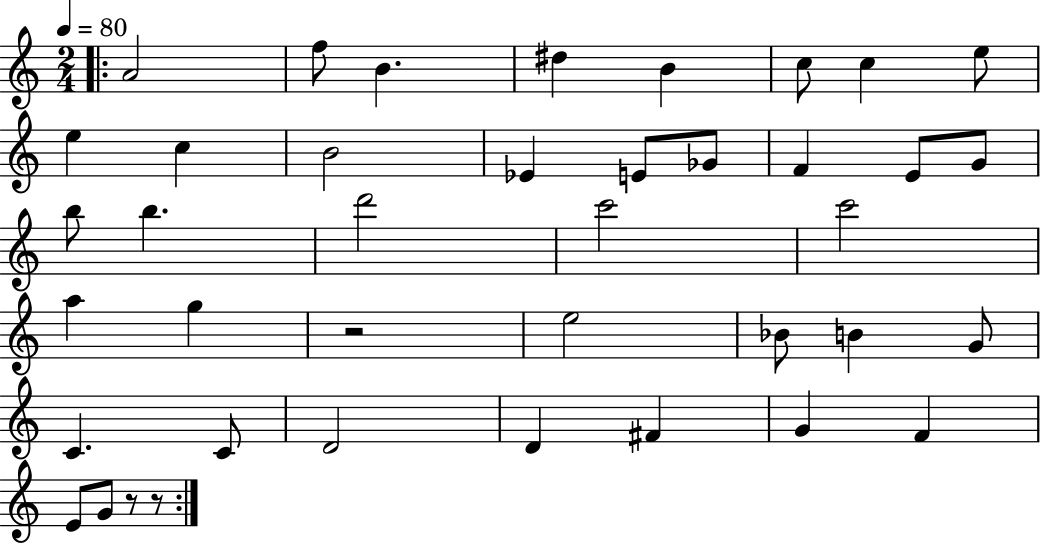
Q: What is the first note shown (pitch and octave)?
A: A4